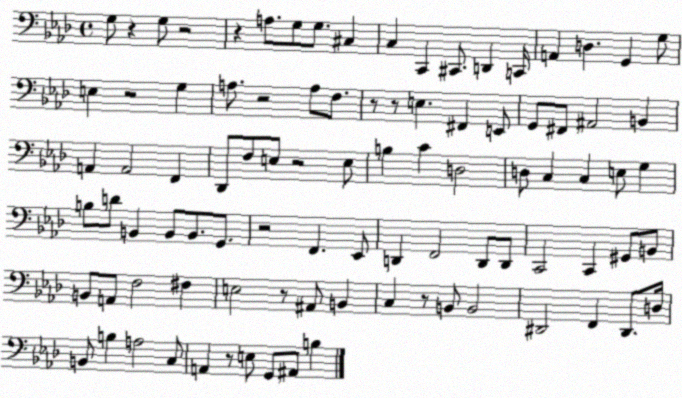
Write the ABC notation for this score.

X:1
T:
M:C
L:1/8
K:Ab clef=bass
G, z2 G, z4 | z2 =A,3/2 G, G,3/2 ^C,2 | C,2 C,,2 ^C,,3/2 =D,,2 =C,,/2 | =A,,2 =D,3 G,,2 G, |
=E,2 z4 G,2 | =A,3/2 z4 =A, F,3/2 | z z =E,3 ^F,,2 =E,, | G,, ^F,, ^A,,4 =B,,2 |
=A,,2 =A,,4 F,,2 | D,, F, =E, z4 =E, | =B,2 C2 =D,4 | =D, C,2 C,2 =E, G,2 |
=B, =D =B,,2 =B,, =B,,3/2 G,,3/2 | z4 F,,3 E,, | =D,,2 F,,4 =D,, =D,, | C,,4 C,,2 ^G,, =B,, |
=B,, =A,, F,4 ^F,2 | =E,4 z ^A,, =B,,2 | C,2 z =B,, =B,,4 | ^D,,4 F,,2 ^D,,3/2 =D,/2 |
=B,, =B,2 =A,4 C, | =A,,2 z =E, G,, ^A,, =B,2 |]